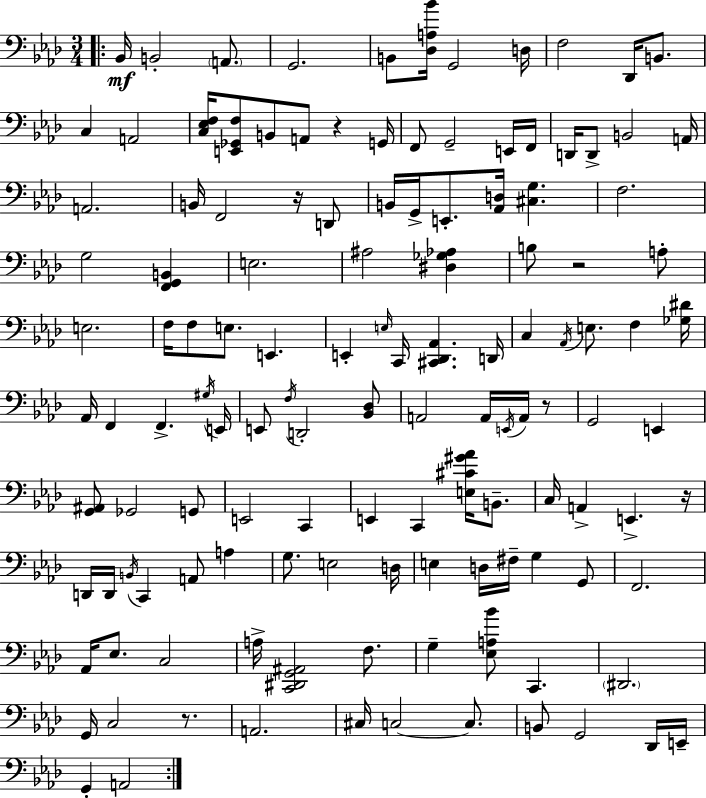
{
  \clef bass
  \numericTimeSignature
  \time 3/4
  \key f \minor
  \repeat volta 2 { \bar ".|:" bes,16\mf b,2-. \parenthesize a,8. | g,2. | b,8 <des a bes'>16 g,2 d16 | f2 des,16 b,8. | \break c4 a,2 | <c ees f>16 <e, ges, f>8 b,8 a,8 r4 g,16 | f,8 g,2-- e,16 f,16 | d,16 d,8-> b,2 a,16 | \break a,2. | b,16 f,2 r16 d,8 | b,16 g,16-> e,8.-. <aes, d>16 <cis g>4. | f2. | \break g2 <f, g, b,>4 | e2. | ais2 <dis ges aes>4 | b8 r2 a8-. | \break e2. | f16 f8 e8. e,4. | e,4-. \grace { e16 } c,16 <cis, des, aes,>4. d,16 | c4 \acciaccatura { aes,16 } e8. f4 <ges dis'>16 | \break aes,16 f,4 f,4.-> \acciaccatura { gis16 } e,16 | e,8 \acciaccatura { f16 } d,2-. <bes, des>8 | a,2 a,16 \acciaccatura { e,16 } a,16 r8 | g,2 e,4 | \break <g, ais,>8 ges,2 g,8 | e,2 c,4 | e,4 c,4 <e cis' gis' aes'>16 b,8.-- | c16 a,4-> e,4.-> r16 | \break d,16 d,16 \acciaccatura { b,16 } c,4 a,8 a4 | g8. e2 d16 | e4 d16 fis16-- g4 g,8 | f,2. | \break aes,16 ees8. c2 | a16-> <c, dis, g, ais,>2 f8. | g4-- <ees a bes'>8 c,4. | \parenthesize dis,2. | \break g,16 c2 r8. | a,2. | cis16 c2~ c8. | b,8 g,2 des,16 e,16-- | \break g,4-. a,2 | }
}